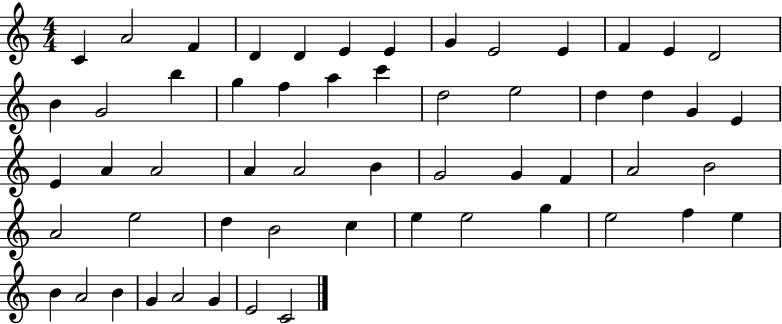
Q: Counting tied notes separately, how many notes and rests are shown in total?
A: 56